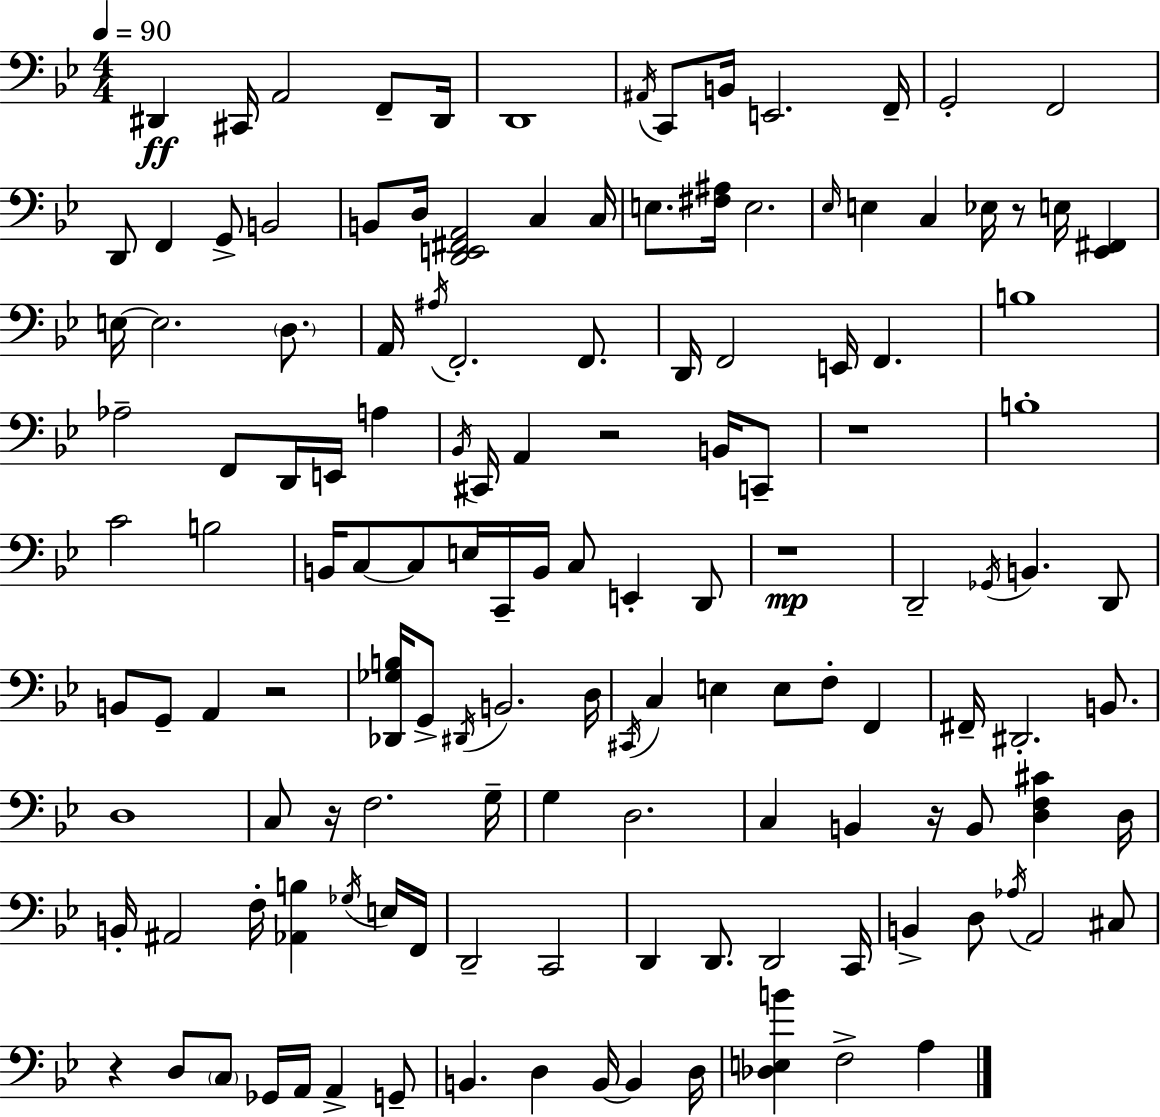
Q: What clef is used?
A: bass